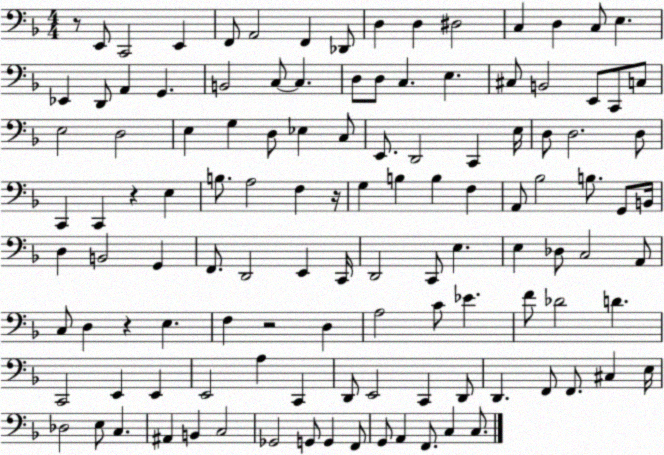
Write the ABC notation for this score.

X:1
T:
M:4/4
L:1/8
K:F clef=bass
z E,, C,,4 E,,2 | F,, A,,4 F,,2 _D,, | D,2 D,2 ^D,4 | C,2 D,2 C, E,3 |
_E,,2 D,, A,,2 G,,3 | =B,,4 C,- C,3 | D, D, C,3 E,3 | ^C, =B,,4 E,, =C,, =C, |
E,4 D,4 | E,2 G,2 D, _E,2 C, | E,,3/2 D,,4 C,,2 E,/2 | D, D,6 D, |
C,,2 C,,2 z2 E,2 | =B,3/2 A,4 F,2 z/2 | G,2 =B,2 =B,2 F,2 | A,, B,4 =B,3/2 G,, =B,,/2 |
D,2 =B,,4 G,,2 | F,,3/2 D,,4 E,,2 C,,/2 | D,,4 C,, E,3 | E,2 _D, C,4 A,, |
C, D,2 z2 E,3 | F,2 z4 D,2 | A,4 C _E3 | F _D4 =D3 |
C,,4 E,,2 E,,2 | E,,4 A,2 C,,2 | D,, E,,4 C,,2 D,, | D,,3 F,, F,,3/2 ^C,2 E,/2 |
_D,4 E, C,3 | ^A,,2 =B,,2 C,4 | _G,,4 =G,, =G,,2 F,, | G,, A,,2 F,,3/2 C,2 C,3/2 |]